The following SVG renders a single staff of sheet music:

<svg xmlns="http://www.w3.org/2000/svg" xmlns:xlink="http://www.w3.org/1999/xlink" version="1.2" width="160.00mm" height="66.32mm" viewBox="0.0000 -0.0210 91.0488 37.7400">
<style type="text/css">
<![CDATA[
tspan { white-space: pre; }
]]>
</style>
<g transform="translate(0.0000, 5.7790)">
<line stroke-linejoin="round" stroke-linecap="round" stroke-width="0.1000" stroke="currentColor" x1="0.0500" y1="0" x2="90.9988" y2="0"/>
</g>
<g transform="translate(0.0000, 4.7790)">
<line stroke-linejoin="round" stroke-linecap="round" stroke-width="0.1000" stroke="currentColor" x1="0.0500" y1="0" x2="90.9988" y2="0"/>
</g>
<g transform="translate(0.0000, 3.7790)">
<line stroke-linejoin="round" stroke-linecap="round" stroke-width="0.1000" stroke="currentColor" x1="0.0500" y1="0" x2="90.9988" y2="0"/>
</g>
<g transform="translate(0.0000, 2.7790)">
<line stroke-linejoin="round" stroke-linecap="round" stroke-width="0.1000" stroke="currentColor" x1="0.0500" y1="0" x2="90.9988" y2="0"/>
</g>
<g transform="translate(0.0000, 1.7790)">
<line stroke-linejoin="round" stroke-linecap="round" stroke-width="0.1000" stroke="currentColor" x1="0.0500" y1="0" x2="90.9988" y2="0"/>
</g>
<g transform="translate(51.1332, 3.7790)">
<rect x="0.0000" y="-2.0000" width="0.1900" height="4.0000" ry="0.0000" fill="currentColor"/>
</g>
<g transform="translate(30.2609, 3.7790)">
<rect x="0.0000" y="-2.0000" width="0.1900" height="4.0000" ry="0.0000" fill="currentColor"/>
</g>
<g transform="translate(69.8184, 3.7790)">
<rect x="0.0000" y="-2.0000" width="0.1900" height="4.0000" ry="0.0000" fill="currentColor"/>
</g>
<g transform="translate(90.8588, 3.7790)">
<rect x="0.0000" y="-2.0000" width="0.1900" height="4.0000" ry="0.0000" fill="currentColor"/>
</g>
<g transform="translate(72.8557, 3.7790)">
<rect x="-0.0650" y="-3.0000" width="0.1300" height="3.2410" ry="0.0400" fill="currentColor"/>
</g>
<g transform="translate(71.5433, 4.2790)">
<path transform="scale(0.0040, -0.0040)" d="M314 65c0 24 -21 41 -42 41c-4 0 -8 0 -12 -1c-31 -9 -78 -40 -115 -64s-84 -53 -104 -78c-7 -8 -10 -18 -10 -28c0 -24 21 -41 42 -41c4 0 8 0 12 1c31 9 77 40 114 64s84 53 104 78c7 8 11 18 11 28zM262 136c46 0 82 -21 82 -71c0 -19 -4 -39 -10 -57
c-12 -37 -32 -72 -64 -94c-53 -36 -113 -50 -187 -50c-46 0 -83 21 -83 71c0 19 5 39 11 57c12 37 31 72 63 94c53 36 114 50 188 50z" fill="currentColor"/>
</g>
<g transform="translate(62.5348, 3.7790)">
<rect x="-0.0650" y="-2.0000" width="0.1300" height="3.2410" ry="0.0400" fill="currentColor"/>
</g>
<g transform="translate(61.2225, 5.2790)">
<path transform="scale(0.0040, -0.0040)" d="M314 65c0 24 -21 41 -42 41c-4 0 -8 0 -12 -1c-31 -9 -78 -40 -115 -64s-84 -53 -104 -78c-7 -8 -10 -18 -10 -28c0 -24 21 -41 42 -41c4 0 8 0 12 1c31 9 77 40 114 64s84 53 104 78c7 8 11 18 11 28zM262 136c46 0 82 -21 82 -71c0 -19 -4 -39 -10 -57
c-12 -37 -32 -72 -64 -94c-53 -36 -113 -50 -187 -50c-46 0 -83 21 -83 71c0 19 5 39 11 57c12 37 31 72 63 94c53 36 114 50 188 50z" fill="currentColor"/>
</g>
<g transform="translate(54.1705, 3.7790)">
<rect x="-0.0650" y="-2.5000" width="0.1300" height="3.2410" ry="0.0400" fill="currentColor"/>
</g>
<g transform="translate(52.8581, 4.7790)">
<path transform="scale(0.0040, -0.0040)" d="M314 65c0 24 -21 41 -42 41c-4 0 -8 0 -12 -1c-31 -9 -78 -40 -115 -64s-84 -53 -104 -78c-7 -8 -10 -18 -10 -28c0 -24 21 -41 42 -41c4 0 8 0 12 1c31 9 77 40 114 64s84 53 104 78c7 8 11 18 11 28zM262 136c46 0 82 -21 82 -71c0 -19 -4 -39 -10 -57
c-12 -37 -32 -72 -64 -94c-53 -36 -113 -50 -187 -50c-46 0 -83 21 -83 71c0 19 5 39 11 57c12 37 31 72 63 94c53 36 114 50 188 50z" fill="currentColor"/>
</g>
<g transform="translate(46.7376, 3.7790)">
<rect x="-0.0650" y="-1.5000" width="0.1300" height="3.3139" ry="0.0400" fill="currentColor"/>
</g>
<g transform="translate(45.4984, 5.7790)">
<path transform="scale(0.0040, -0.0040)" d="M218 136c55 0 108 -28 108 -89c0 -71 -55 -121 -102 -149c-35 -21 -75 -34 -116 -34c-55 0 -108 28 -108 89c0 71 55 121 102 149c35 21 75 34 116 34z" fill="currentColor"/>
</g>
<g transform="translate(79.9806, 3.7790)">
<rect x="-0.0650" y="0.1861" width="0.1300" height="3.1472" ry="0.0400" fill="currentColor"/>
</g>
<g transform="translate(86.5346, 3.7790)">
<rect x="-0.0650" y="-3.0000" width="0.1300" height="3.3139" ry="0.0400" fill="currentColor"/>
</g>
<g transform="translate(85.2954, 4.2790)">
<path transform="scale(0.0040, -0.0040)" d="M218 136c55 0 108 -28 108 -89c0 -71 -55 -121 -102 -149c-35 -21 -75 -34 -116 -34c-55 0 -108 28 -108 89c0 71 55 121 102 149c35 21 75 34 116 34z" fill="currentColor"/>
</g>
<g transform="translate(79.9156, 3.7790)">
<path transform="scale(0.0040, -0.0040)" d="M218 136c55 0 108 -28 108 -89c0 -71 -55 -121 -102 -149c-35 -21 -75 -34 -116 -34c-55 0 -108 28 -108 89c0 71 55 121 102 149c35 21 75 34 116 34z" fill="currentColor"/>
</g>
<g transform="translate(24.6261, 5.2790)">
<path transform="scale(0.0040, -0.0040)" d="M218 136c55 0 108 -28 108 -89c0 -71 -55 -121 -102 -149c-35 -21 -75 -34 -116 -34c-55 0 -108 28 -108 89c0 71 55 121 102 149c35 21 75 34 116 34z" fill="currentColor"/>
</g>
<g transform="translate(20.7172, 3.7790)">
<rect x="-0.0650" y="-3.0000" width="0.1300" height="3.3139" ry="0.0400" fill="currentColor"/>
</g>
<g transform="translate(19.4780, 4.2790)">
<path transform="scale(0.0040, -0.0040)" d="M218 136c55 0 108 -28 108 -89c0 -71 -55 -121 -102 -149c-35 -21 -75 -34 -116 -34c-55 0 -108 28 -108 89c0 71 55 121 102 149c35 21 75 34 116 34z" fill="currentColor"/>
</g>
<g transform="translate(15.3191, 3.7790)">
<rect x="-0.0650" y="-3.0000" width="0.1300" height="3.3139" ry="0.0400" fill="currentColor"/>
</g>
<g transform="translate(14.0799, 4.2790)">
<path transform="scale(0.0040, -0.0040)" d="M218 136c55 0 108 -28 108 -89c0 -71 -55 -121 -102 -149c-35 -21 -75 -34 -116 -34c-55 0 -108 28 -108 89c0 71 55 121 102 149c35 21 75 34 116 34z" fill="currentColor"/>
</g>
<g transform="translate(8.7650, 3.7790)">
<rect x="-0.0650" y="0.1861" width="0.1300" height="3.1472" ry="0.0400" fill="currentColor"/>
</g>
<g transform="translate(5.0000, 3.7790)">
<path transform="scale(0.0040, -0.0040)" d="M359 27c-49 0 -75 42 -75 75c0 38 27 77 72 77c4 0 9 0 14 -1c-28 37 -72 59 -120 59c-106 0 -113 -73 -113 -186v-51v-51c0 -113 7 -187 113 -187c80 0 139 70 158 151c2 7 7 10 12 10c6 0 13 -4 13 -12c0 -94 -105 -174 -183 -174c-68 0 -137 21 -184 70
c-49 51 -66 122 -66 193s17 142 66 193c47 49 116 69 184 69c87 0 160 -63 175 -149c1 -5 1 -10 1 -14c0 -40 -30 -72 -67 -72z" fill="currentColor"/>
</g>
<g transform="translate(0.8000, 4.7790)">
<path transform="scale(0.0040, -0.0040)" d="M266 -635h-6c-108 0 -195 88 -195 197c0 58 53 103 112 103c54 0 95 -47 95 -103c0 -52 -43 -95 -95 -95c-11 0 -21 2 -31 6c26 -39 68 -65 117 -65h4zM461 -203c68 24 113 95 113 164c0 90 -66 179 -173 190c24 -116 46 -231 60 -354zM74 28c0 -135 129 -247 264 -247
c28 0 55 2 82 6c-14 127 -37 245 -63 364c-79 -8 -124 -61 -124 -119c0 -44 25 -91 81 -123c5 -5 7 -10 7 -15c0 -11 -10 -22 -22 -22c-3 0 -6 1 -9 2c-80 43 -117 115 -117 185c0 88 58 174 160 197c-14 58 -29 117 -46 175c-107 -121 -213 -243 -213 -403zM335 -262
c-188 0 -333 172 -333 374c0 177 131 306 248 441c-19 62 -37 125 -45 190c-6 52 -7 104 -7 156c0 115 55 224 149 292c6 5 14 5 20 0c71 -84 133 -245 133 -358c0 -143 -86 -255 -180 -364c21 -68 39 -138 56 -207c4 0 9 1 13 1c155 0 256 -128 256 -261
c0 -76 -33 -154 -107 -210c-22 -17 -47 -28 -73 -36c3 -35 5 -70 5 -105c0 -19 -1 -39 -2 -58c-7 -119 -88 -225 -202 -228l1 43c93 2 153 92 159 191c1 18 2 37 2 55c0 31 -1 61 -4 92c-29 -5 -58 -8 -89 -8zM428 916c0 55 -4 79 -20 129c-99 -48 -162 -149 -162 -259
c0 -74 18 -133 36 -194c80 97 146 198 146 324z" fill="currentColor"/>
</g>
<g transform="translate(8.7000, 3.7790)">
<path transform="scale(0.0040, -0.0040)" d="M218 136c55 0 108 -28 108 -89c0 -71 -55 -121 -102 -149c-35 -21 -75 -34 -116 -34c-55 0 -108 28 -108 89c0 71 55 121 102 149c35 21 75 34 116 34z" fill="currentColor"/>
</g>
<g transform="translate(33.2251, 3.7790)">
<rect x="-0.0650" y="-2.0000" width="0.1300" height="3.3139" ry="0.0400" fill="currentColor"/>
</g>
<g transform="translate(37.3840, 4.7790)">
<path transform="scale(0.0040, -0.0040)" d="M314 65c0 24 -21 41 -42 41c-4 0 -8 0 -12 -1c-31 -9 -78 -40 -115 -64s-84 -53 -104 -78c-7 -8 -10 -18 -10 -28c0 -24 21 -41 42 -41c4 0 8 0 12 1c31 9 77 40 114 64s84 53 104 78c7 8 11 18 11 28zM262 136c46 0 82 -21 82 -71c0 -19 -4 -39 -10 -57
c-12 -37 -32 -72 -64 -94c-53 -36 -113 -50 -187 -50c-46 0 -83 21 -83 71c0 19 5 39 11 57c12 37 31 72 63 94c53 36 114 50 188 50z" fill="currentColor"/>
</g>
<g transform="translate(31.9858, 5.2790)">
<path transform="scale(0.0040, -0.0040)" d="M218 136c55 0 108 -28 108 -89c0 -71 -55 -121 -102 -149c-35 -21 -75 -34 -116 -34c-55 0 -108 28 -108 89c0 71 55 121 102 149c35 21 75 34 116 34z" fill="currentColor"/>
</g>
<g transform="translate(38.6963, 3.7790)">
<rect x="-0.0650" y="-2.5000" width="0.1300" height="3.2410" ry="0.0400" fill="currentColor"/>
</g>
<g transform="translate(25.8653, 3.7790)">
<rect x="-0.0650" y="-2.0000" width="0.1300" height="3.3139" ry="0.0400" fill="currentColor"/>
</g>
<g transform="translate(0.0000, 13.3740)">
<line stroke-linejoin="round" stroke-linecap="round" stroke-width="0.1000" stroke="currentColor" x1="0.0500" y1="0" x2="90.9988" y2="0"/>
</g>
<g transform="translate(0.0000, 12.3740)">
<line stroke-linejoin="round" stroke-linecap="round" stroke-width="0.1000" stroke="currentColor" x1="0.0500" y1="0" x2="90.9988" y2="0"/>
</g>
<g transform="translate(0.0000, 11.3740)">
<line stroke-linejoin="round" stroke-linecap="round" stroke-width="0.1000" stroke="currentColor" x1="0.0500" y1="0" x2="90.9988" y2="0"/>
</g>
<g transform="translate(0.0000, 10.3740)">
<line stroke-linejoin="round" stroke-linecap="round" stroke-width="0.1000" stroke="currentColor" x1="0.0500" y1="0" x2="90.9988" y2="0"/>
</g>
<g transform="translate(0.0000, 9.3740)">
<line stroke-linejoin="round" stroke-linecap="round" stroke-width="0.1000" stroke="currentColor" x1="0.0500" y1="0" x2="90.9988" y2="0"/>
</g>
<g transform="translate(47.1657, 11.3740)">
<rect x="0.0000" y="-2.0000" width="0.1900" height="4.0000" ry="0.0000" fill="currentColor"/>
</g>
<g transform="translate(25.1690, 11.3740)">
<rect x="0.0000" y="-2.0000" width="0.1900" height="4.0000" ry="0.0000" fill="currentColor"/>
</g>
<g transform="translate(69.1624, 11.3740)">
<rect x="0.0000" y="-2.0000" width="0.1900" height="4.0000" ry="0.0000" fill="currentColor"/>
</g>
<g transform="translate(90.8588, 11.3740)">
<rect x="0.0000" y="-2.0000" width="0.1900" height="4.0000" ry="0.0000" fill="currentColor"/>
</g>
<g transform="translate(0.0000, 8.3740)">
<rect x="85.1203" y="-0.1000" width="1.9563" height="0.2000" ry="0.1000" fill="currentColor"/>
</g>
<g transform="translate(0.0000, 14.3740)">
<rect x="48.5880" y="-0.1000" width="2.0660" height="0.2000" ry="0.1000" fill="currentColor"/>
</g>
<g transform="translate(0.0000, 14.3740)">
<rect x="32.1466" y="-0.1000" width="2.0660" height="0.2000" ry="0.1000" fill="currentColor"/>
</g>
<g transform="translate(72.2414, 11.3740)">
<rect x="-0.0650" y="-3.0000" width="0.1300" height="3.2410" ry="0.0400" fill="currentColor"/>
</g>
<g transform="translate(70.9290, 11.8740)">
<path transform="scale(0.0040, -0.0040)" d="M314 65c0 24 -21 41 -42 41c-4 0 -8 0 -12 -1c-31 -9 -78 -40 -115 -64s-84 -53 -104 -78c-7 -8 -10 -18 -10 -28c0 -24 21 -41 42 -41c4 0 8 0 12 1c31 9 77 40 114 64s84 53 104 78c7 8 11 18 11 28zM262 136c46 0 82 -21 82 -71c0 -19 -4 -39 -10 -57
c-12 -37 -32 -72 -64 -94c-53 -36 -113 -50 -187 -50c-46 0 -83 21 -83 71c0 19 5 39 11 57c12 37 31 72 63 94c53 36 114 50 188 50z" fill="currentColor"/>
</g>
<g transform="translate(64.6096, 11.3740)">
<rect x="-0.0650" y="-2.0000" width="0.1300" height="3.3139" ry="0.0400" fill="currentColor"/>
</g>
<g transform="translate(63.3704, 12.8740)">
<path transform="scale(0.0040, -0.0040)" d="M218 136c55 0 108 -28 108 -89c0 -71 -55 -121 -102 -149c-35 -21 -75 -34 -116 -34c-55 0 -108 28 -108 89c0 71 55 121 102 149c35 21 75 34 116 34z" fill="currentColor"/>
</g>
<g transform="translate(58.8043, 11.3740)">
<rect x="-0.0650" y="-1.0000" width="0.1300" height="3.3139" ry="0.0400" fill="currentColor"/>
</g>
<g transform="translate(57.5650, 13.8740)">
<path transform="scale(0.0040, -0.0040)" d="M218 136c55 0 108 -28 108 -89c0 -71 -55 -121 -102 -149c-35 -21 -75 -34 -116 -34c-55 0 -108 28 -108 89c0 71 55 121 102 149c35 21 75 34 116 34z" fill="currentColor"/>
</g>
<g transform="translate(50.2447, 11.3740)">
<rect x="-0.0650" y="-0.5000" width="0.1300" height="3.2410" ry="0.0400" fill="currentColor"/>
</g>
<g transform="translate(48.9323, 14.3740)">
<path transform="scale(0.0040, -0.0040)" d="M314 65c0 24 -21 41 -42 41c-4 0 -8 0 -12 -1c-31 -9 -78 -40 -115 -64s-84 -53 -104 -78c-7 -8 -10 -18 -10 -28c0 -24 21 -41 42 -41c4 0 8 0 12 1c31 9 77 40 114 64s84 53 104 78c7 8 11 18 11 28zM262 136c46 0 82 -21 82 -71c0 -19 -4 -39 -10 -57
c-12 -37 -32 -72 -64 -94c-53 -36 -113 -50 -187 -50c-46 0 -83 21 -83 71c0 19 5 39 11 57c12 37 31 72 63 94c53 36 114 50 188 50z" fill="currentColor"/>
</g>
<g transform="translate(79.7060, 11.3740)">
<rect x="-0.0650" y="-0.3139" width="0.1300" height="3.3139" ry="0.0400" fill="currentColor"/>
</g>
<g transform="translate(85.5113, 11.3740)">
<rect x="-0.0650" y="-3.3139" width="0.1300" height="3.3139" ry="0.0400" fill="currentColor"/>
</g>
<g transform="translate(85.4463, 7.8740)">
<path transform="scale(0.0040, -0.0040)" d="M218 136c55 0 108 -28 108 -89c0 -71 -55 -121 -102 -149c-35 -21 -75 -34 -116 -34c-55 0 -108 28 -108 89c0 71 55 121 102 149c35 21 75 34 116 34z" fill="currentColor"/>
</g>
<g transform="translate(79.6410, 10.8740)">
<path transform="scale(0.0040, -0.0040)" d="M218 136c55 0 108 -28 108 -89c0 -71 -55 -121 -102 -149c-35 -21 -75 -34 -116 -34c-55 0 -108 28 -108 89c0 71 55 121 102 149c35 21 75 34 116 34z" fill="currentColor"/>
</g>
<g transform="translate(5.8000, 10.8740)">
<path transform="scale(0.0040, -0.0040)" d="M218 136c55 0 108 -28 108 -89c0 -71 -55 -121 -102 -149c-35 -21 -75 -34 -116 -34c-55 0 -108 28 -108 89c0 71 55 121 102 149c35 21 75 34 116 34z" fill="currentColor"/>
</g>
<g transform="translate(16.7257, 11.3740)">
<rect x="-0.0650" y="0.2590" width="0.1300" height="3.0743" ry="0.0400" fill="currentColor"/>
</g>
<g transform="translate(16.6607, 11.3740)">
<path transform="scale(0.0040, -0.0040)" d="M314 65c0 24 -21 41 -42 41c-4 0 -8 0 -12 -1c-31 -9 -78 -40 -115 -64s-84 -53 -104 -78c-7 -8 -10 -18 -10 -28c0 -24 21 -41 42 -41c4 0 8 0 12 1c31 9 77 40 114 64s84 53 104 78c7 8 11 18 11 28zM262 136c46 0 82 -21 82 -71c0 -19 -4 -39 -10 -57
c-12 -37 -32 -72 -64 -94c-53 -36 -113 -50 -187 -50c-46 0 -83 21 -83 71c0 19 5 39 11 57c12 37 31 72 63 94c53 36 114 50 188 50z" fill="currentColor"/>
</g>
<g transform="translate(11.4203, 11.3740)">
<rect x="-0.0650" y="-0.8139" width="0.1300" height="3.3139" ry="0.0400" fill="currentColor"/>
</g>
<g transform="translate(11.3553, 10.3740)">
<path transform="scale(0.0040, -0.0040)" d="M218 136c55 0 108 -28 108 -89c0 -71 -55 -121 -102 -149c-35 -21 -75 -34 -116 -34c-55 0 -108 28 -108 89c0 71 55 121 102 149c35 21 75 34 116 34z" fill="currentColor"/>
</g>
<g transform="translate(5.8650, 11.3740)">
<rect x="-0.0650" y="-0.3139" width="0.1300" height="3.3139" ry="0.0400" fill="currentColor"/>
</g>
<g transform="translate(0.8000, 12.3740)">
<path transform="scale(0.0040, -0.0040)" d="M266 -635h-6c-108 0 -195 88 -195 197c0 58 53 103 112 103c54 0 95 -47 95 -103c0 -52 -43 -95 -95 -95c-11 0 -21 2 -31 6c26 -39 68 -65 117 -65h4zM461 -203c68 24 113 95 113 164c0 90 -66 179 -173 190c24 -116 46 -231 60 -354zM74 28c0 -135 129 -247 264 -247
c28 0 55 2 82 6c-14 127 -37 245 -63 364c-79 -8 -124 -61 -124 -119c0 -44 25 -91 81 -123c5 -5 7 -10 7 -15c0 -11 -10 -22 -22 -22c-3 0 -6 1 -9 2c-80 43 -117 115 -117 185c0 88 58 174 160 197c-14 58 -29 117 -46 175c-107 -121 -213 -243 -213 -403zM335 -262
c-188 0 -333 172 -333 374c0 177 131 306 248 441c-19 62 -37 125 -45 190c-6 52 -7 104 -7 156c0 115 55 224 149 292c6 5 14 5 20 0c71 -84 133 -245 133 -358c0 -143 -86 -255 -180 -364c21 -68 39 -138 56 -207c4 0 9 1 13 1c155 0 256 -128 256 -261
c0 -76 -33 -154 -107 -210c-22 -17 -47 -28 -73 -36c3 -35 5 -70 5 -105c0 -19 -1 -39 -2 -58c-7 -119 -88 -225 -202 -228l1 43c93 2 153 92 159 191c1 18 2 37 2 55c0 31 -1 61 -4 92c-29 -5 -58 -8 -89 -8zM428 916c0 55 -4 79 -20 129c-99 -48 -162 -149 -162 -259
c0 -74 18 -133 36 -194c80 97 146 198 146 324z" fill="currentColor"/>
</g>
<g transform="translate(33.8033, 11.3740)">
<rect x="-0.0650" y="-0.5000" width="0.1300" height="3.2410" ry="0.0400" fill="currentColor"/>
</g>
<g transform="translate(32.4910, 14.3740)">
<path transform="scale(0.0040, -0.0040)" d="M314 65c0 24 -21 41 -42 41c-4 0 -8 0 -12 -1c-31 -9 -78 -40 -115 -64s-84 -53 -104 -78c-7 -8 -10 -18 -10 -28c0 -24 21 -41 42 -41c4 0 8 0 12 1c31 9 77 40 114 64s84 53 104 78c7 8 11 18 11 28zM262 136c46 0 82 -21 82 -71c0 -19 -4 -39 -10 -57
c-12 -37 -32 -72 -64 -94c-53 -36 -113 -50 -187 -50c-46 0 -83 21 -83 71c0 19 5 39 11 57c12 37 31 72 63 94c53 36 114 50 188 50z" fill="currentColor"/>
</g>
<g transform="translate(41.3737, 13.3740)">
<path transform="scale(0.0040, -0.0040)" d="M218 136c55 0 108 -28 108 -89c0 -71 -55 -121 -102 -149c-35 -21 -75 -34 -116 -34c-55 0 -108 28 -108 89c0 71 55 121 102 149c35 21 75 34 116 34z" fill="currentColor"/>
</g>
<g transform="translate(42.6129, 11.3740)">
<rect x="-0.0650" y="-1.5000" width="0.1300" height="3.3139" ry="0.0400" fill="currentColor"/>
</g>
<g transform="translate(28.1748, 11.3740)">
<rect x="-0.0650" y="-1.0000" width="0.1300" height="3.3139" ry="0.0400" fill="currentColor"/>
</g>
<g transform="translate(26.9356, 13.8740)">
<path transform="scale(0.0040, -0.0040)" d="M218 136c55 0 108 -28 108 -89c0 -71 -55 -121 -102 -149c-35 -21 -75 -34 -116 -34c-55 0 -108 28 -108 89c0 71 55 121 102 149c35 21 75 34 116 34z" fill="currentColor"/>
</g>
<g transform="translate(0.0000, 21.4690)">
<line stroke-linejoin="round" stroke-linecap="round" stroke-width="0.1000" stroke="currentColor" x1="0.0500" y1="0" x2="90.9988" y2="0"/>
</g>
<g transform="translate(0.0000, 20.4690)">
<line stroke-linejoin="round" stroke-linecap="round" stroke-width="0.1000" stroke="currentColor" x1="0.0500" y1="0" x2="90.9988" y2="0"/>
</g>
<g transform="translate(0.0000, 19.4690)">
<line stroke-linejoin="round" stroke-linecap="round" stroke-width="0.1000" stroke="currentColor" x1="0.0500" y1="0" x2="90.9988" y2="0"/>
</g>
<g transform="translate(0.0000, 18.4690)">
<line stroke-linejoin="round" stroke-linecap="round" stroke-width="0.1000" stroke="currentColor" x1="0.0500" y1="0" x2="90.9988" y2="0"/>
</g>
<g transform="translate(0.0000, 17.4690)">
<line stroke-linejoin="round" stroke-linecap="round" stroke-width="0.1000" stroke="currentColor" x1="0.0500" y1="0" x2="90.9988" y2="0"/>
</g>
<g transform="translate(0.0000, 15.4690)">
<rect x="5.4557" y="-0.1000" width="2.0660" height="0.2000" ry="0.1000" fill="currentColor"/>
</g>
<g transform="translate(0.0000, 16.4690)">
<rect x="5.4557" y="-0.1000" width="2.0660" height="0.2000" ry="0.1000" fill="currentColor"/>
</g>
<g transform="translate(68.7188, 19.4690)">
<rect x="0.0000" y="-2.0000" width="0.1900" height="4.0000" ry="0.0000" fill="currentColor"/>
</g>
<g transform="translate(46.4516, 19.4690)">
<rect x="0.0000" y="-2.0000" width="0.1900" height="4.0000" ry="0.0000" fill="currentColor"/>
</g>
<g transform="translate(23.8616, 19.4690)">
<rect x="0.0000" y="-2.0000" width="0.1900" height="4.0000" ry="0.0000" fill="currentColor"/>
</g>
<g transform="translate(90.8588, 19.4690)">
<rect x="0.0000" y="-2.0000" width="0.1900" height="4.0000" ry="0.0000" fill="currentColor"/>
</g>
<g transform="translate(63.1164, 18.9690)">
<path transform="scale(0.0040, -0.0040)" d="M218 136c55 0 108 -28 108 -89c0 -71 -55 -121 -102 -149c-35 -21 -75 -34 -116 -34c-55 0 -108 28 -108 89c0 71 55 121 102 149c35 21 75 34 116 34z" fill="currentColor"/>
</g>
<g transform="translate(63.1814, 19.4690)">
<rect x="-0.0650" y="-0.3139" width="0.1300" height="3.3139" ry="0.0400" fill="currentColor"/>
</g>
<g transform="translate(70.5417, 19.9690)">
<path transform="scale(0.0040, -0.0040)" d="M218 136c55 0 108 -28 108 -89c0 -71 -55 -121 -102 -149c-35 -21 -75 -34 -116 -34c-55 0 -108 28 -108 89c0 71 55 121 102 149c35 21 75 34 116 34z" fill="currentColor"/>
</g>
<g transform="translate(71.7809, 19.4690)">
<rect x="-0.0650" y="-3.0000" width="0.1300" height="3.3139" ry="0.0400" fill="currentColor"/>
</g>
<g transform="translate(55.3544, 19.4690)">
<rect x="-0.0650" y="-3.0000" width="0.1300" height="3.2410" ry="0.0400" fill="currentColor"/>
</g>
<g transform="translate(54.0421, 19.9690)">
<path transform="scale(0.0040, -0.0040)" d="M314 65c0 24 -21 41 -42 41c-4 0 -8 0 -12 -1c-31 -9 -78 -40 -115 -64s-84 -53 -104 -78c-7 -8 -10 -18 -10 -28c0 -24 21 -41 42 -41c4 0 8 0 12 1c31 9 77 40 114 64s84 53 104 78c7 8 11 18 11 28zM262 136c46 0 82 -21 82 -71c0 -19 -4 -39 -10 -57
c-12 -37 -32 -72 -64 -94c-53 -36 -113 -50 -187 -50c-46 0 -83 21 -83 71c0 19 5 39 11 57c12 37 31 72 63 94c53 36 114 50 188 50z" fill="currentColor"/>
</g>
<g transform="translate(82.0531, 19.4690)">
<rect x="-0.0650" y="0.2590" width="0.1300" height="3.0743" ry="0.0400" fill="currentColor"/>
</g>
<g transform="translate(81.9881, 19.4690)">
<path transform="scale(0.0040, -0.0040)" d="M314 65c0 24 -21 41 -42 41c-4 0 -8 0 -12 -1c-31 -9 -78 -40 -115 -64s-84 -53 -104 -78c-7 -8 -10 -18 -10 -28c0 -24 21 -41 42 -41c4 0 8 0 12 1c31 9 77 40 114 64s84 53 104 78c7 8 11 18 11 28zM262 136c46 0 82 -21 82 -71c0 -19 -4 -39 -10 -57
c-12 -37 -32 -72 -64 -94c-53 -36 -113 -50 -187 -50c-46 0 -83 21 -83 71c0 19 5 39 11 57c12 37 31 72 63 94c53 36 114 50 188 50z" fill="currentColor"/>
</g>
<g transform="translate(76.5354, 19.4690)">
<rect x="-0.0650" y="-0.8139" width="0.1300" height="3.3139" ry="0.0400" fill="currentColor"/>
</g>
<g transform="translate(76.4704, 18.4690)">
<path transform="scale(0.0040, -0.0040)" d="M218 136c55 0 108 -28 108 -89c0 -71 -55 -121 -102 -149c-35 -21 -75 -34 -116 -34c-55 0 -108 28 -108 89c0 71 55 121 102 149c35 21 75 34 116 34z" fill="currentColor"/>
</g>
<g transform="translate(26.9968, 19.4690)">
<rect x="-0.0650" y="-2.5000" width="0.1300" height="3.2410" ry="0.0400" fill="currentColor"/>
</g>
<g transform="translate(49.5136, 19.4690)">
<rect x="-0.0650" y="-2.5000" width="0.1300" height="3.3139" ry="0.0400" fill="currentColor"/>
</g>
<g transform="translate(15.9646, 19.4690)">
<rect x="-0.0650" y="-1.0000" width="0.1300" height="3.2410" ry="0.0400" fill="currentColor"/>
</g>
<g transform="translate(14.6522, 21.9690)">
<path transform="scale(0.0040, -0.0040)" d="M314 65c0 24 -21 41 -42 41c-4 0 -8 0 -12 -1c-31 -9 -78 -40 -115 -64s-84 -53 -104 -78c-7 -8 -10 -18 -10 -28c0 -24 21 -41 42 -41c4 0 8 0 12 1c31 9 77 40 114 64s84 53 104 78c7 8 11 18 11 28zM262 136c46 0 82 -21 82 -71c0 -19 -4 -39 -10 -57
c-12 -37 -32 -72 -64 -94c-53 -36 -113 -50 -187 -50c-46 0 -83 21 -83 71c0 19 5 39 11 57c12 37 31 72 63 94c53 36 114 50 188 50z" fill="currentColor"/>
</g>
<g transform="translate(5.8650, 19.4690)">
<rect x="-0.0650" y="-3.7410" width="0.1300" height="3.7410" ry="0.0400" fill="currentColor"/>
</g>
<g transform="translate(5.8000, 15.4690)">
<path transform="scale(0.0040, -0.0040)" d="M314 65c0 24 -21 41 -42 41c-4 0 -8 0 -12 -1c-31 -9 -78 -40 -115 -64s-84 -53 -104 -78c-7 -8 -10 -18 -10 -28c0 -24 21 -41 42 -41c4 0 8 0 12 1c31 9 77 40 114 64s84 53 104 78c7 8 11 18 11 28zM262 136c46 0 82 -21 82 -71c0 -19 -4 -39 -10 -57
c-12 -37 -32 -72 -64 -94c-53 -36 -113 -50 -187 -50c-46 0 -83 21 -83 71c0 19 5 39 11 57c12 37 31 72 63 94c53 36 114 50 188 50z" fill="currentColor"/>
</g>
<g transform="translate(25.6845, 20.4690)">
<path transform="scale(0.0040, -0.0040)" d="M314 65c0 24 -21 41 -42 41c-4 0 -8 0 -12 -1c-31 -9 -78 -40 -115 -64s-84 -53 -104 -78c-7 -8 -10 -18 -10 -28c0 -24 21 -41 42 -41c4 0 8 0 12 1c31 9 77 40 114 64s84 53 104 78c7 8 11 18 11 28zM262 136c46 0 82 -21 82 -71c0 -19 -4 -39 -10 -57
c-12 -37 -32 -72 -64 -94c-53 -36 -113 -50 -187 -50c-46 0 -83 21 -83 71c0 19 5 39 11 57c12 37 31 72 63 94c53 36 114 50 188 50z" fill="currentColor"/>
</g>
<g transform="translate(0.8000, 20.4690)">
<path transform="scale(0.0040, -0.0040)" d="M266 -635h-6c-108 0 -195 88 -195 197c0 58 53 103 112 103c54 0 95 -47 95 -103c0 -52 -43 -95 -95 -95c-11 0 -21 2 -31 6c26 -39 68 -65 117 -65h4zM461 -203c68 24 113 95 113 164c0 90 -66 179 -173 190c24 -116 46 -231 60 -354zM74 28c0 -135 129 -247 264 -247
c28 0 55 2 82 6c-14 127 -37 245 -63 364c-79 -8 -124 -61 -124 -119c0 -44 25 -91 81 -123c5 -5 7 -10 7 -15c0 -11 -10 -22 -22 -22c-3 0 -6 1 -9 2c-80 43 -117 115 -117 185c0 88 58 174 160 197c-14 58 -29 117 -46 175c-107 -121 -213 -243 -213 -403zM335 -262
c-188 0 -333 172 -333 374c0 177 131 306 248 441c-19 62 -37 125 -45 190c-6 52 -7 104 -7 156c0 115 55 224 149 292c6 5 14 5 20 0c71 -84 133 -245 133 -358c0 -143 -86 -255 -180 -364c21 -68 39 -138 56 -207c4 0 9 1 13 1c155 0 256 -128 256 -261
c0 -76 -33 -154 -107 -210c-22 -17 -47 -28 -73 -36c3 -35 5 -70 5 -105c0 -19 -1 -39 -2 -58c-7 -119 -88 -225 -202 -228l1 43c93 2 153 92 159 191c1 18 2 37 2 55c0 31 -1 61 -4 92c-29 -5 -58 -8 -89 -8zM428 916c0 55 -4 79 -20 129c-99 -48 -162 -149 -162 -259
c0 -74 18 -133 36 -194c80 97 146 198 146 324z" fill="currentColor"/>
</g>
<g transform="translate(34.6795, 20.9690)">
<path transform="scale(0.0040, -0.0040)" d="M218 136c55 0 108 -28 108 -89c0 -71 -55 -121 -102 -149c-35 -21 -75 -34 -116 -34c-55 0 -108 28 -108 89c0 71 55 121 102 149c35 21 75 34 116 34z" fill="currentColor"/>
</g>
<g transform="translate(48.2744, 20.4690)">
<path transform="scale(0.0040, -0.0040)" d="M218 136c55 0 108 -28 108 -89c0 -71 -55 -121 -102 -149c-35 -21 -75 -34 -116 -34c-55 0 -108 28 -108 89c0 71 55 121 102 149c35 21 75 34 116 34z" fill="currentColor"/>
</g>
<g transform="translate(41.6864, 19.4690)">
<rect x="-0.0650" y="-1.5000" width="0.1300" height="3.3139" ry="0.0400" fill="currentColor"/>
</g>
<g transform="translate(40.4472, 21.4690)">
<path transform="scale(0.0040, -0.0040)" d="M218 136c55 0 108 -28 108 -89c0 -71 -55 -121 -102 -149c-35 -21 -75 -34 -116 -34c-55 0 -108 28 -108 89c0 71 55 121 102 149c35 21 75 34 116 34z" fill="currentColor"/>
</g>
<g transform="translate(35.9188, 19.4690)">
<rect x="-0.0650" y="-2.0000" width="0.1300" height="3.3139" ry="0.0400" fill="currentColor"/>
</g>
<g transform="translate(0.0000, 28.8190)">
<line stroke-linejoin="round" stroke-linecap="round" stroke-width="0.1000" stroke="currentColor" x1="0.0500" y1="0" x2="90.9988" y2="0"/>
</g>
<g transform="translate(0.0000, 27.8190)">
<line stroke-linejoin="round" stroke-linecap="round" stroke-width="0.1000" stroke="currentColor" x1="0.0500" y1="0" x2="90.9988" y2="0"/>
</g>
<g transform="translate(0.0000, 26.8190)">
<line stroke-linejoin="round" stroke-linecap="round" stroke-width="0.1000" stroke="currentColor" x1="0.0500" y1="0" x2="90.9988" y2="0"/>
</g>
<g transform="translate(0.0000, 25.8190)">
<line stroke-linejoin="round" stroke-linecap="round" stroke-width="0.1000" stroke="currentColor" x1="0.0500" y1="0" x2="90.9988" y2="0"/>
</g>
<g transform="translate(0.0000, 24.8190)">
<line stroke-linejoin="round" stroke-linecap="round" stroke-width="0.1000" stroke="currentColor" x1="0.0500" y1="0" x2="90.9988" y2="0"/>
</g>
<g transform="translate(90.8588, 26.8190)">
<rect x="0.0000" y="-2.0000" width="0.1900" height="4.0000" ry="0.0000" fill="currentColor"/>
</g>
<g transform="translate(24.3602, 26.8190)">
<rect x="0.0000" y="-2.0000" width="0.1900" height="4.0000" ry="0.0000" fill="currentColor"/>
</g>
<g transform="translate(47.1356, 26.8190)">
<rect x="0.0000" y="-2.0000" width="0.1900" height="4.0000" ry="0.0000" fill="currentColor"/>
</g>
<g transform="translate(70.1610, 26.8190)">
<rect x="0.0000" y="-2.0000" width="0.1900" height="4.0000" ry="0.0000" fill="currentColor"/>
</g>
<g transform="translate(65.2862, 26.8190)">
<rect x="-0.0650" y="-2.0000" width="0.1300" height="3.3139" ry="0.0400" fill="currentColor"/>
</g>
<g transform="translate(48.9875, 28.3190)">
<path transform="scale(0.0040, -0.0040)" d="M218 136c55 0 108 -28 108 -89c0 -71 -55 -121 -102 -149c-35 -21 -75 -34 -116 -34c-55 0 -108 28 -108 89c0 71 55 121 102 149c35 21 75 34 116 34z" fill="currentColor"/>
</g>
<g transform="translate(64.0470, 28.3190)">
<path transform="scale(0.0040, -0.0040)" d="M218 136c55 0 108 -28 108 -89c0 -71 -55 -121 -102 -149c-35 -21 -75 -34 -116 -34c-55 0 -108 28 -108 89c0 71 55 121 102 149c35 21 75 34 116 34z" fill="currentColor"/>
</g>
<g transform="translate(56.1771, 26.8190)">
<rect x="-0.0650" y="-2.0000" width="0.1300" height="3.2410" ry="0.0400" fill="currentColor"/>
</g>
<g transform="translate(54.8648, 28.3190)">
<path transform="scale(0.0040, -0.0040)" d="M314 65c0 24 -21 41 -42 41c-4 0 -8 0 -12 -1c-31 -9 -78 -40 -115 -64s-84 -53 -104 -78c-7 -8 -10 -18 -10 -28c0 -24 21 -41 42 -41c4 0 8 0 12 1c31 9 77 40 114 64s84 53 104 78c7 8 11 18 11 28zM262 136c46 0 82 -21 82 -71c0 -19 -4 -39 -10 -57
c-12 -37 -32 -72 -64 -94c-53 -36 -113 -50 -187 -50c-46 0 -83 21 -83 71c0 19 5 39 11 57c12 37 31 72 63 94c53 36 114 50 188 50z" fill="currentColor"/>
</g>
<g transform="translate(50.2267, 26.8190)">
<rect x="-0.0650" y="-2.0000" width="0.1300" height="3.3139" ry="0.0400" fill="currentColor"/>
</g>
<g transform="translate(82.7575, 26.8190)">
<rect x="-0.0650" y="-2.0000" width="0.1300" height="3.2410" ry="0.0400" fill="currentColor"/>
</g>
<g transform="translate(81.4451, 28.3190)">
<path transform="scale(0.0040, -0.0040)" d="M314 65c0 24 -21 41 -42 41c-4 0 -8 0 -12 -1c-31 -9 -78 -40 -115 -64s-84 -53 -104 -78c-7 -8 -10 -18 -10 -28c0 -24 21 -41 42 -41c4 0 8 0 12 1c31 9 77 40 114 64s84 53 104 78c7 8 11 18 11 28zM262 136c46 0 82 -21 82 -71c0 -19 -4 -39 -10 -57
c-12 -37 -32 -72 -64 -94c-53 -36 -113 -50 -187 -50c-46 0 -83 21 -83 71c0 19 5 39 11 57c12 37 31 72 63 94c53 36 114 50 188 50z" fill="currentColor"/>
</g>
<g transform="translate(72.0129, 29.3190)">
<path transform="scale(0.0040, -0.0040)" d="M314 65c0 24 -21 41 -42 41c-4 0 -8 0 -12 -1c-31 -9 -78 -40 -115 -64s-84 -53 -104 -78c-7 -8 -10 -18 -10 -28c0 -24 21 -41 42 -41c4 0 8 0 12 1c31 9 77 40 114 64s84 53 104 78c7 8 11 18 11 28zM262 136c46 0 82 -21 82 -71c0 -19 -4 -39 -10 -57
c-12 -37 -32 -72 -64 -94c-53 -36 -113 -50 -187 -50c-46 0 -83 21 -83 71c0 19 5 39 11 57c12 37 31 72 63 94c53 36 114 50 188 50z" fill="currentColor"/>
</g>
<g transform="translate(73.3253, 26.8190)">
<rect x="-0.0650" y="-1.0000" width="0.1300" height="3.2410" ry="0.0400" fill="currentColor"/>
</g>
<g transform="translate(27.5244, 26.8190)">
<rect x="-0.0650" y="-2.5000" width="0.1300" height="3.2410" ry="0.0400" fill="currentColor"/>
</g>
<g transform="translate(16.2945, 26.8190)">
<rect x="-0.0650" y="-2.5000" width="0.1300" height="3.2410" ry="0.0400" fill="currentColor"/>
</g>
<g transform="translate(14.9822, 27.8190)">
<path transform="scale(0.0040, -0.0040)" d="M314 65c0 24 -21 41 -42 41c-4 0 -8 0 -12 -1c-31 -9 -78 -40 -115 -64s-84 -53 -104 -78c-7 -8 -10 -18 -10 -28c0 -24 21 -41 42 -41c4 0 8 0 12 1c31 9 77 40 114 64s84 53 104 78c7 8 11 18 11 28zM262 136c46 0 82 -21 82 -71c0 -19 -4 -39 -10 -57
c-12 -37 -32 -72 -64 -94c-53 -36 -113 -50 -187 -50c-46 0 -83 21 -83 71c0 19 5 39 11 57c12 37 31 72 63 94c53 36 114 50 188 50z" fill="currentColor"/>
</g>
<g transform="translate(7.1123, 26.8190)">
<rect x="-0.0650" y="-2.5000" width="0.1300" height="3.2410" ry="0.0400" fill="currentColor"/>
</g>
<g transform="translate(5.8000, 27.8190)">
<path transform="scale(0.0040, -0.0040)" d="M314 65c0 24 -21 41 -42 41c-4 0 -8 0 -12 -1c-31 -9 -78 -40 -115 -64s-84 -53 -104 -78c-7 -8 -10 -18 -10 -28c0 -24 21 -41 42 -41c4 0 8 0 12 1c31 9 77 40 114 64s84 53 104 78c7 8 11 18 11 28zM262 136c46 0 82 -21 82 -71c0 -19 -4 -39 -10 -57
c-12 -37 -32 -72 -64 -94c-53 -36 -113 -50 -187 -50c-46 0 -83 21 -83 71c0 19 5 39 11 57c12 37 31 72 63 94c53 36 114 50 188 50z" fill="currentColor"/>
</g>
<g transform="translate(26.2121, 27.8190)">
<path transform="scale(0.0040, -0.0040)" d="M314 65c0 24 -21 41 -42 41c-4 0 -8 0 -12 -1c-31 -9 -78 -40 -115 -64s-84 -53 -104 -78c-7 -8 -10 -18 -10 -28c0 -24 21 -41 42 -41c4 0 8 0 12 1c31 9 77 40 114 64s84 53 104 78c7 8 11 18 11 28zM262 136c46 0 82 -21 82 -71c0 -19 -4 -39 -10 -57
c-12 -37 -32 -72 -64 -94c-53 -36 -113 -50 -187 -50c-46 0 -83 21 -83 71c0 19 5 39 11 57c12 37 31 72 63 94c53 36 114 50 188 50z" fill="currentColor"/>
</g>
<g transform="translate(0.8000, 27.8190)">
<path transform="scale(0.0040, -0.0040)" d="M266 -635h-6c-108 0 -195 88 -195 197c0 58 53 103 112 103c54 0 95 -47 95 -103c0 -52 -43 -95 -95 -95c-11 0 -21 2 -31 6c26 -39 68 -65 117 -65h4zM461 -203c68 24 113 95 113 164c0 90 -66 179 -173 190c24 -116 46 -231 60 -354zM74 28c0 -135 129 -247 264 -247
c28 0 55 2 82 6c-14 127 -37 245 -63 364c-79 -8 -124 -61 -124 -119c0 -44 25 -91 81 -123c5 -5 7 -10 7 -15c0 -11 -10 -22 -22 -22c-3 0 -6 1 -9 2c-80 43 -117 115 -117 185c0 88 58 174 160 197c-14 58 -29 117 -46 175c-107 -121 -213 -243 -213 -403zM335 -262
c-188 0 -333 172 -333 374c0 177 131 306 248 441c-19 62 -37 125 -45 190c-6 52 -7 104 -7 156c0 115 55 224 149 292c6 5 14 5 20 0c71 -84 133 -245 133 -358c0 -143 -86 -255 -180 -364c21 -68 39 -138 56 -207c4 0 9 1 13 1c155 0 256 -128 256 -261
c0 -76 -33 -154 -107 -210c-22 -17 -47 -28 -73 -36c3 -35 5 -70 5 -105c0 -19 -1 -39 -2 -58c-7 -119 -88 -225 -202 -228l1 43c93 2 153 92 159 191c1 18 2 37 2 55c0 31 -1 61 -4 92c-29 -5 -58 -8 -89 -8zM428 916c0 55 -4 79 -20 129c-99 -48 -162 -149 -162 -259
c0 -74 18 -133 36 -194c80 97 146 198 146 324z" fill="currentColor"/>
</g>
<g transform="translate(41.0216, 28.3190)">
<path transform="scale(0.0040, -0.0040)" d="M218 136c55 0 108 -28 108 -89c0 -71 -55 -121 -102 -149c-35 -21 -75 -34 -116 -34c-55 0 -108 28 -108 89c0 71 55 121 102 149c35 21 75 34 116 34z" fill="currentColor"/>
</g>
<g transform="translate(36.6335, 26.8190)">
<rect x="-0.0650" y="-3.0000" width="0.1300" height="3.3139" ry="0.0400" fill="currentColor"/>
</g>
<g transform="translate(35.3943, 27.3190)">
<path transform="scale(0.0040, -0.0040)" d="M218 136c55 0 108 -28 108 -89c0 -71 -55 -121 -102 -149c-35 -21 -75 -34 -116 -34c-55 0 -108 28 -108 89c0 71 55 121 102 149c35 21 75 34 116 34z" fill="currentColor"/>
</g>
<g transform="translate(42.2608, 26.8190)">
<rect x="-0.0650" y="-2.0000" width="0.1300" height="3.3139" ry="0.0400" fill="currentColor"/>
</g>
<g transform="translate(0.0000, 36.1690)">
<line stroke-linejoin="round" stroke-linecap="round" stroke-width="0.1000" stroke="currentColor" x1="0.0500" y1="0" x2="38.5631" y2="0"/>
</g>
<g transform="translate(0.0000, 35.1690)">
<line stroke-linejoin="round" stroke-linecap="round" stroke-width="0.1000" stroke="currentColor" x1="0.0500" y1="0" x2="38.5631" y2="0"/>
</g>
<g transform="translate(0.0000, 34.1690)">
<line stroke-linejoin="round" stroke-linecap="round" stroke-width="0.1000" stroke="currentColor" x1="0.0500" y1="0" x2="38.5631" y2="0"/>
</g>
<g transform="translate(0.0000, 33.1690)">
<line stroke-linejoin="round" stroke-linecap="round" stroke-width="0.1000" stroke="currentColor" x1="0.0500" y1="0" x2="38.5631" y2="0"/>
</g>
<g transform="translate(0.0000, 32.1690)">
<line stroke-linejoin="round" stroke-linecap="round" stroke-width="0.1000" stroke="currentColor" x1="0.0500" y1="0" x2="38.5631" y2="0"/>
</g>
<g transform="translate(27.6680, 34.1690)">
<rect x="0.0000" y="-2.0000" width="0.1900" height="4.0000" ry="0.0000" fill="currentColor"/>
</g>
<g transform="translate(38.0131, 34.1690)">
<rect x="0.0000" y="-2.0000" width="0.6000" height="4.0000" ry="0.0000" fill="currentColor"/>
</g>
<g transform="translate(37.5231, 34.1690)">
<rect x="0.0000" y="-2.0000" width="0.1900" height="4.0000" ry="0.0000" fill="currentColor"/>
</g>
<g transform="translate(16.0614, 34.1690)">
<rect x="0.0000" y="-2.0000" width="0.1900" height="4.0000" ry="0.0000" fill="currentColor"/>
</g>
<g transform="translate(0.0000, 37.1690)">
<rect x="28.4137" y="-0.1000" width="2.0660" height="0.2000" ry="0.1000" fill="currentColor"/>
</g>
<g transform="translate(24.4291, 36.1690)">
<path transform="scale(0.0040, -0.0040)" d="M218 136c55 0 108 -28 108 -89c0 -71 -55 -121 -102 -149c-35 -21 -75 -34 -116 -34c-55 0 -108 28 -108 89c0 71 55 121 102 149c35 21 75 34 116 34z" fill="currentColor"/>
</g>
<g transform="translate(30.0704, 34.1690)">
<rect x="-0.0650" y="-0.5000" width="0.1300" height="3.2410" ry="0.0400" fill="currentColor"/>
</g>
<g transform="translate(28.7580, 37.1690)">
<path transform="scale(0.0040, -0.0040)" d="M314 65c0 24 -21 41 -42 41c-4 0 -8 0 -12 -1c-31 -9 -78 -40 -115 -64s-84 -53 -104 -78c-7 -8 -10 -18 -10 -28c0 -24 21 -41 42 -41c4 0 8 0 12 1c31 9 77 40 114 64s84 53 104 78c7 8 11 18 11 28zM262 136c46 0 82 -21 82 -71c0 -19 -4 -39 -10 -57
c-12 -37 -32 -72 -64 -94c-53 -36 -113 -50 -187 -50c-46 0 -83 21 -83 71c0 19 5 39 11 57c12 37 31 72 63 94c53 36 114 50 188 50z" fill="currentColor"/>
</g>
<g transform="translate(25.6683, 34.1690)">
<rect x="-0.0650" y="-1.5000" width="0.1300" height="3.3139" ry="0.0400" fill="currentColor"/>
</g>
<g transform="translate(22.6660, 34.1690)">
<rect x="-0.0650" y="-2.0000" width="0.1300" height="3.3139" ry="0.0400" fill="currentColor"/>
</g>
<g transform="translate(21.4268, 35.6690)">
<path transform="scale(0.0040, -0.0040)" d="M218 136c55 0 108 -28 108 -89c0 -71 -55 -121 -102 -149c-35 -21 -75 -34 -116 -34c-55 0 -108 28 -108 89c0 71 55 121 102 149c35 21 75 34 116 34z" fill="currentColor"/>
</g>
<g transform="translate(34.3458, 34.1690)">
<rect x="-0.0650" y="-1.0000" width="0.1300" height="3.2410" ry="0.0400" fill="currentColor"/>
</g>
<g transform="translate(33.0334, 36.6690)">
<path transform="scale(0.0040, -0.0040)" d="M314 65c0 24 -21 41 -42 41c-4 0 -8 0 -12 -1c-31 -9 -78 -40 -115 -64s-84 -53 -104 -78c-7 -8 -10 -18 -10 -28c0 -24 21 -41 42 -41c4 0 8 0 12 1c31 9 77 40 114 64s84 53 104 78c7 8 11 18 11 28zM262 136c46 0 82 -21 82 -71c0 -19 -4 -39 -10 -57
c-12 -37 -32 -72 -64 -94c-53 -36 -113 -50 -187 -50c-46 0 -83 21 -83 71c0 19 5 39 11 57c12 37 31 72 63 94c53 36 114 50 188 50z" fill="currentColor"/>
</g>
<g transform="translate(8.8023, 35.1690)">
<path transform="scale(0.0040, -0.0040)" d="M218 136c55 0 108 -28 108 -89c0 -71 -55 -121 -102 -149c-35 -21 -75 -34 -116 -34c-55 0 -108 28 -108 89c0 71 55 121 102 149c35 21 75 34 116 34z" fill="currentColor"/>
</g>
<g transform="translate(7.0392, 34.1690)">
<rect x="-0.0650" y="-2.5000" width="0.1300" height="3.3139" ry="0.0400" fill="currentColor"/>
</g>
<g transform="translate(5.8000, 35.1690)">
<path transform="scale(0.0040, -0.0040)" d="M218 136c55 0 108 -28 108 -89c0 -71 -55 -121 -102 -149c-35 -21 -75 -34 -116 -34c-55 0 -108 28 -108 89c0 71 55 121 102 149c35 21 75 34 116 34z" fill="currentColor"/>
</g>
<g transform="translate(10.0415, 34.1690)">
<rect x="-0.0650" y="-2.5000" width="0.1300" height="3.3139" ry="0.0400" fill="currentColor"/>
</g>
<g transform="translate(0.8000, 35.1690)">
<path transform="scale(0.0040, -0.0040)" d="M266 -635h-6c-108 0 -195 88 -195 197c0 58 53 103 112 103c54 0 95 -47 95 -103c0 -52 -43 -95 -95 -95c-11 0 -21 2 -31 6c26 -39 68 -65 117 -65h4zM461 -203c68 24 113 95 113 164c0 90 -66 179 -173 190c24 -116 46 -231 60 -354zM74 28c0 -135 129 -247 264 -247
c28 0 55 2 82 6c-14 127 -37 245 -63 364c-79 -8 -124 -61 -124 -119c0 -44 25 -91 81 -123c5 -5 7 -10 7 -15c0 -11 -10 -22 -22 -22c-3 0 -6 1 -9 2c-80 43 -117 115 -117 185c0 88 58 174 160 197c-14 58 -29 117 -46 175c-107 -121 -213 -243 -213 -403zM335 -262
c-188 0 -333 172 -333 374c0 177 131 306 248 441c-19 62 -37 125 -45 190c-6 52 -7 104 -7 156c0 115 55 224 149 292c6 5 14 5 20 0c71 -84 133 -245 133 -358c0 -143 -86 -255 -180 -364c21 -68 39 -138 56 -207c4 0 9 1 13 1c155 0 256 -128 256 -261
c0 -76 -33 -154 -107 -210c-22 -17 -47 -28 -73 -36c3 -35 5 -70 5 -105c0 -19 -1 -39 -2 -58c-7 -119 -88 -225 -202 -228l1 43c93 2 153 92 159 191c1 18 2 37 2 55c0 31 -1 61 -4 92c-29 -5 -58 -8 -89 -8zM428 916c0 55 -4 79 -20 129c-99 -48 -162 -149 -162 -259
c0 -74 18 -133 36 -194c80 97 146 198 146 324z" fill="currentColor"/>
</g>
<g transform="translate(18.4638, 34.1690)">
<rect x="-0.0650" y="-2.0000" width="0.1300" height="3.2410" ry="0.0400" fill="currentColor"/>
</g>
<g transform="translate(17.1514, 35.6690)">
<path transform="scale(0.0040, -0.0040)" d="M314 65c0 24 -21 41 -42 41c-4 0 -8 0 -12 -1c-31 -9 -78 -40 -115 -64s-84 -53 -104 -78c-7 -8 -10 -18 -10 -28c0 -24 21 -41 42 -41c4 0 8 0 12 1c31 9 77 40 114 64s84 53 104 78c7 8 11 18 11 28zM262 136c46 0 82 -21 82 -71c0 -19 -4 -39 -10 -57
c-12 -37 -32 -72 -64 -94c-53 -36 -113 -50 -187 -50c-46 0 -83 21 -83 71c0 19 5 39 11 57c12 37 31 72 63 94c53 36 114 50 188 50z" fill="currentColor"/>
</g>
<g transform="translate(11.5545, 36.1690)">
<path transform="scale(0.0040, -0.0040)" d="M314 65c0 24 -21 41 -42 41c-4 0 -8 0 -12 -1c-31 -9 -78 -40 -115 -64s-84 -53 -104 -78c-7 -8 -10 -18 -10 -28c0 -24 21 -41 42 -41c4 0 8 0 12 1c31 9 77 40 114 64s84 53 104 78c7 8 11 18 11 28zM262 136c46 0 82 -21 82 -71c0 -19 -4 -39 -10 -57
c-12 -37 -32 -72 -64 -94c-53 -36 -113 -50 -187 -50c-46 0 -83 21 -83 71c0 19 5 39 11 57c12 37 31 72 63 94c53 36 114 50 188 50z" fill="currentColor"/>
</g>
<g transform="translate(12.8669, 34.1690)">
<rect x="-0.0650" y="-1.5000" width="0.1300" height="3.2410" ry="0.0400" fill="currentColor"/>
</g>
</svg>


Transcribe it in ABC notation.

X:1
T:
M:C
L:1/8
K:C
B2 A2 A2 F2 | F2 G4 E2 | G4 F4 | A4 B2 A2 |
c2 d2 B4 | D2 C4 E2 | C4 D2 F2 | A4 c2 b2 |
c'4 D4 | G4 F2 E2 | G2 A4 c2 | A2 d2 B4 |
G4 G4 | G4 A2 F2 | F2 F4 F2 | D4 F4 |
G2 G2 E4 | F4 F2 E2 | C4 D4 |]